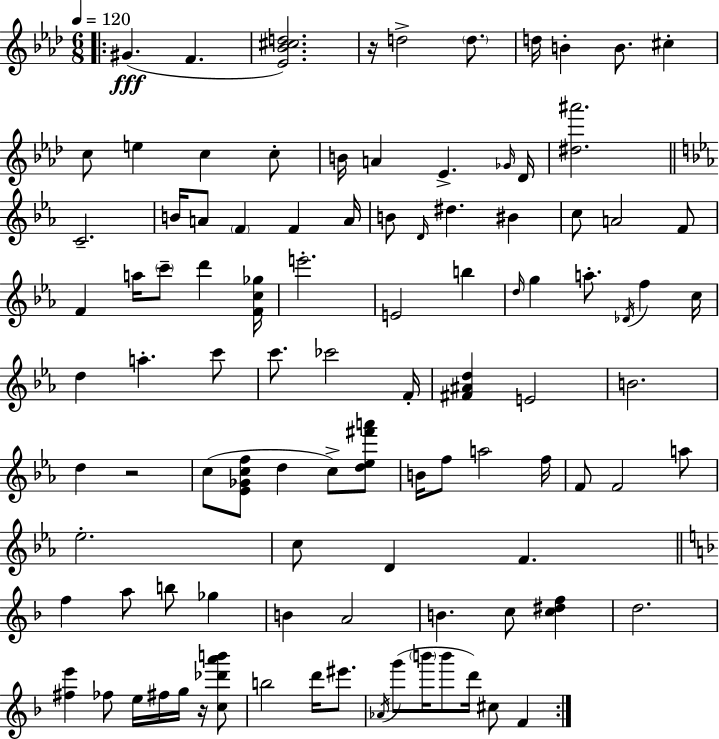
G#4/q. F4/q. [Eb4,Bb4,C#5,D5]/h. R/s D5/h D5/e. D5/s B4/q B4/e. C#5/q C5/e E5/q C5/q C5/e B4/s A4/q Eb4/q. {Gb4/s} Db4/s [D#5,A#6]/h. C4/h. B4/s A4/e F4/q F4/q A4/s B4/e {D4/s} D#5/q. B#4/q C5/e A4/h F4/e F4/q A5/s C6/e D6/q [F4,C5,Gb5]/s E6/h. E4/h B5/q {D5/s} G5/q A5/e. {Db4/s} F5/q C5/s D5/q A5/q. C6/e C6/e. Cb6/h F4/s [F#4,A#4,D5]/q E4/h B4/h. D5/q R/h C5/e [Eb4,Gb4,C5,F5]/e D5/q C5/e [D5,Eb5,F#6,A6]/e B4/s F5/e A5/h F5/s F4/e F4/h A5/e Eb5/h. C5/e D4/q F4/q. F5/q A5/e B5/e Gb5/q B4/q A4/h B4/q. C5/e [C5,D#5,F5]/q D5/h. [F#5,E6]/q Fb5/e E5/s F#5/s G5/s R/s [C5,Db6,A6,B6]/e B5/h D6/s E#6/e. {Ab4/s} G6/e B6/s B6/e D6/s C#5/e F4/q